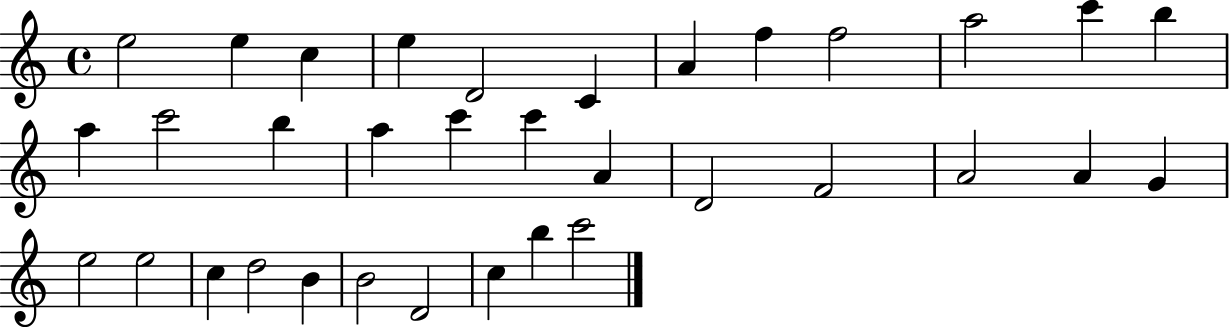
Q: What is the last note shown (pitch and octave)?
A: C6